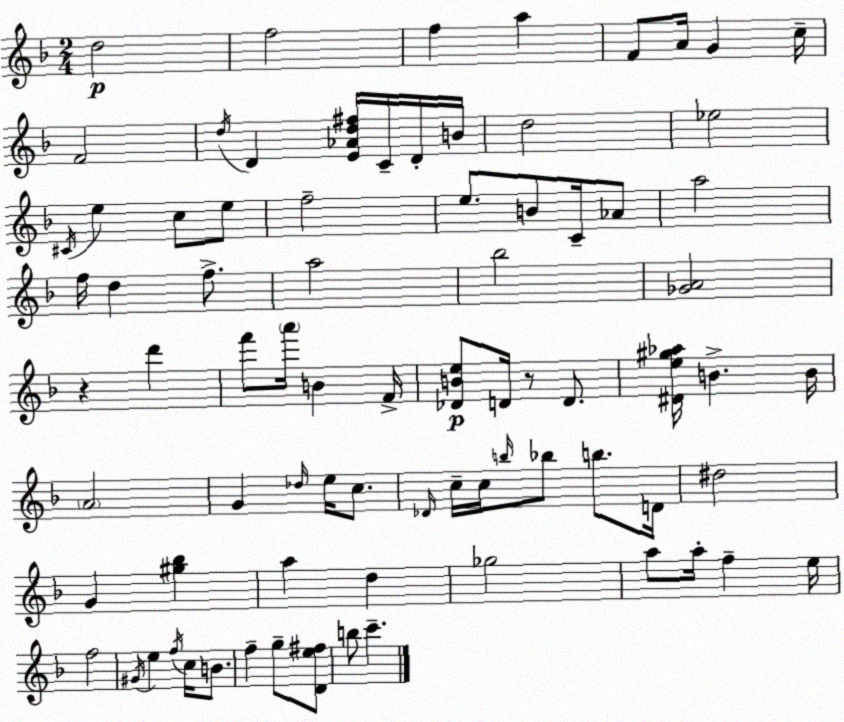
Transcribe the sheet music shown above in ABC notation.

X:1
T:
M:2/4
L:1/8
K:F
!p!d4 | f4 | f2 a2 | F A/2 G2 !tenuto!c/2 |
F4 | {/d/2} D2 [E_Ad^f]/2 !tenuto!C/2 .D/2 =B/2 | d4 | _e4 |
{/^C/2} e2 =c e | !tenuto!f4 | e3/2 =B !tenuto!C/2 _A | a4 |
f/2 d2 !accent!f3/2 | a4 | b4 | [_GA]4 |
z2 d'2 | f' a'/2 =B2 !accent!F/2 | !p![_D=Be] =D/2 z =D3/2 | [^De^g_a]/2 !accent!=B3 =B/2 |
A4 | G2 {_d/2} e/2 c3/2 | {_D/2} !tenuto!c/2 c/2 {=b/2} _b =b3/2 =D/2 | ^d4 |
G2 [^gb]2 | a2 d2 | _g4 | a .a/2 !tenuto!f2 e/2 |
f4 | {/^G/2} e2 {/f/2} c/2 =B3/2 | !tenuto!f2 !tenuto!g [De^f] | =b !tenuto!c'3 |]